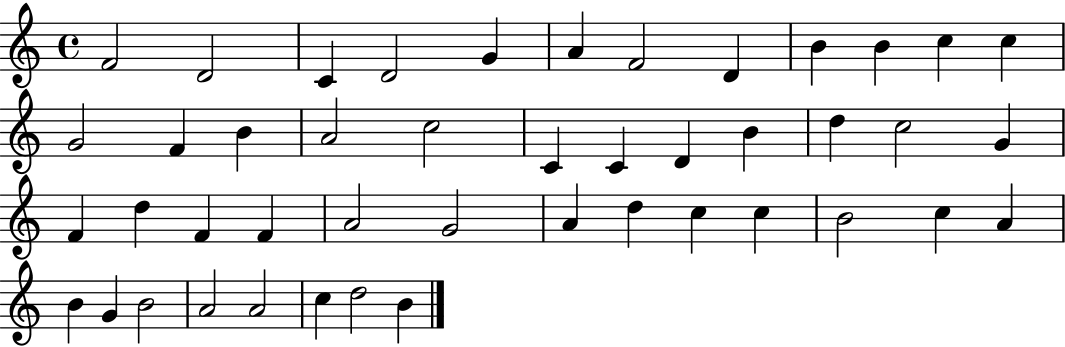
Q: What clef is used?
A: treble